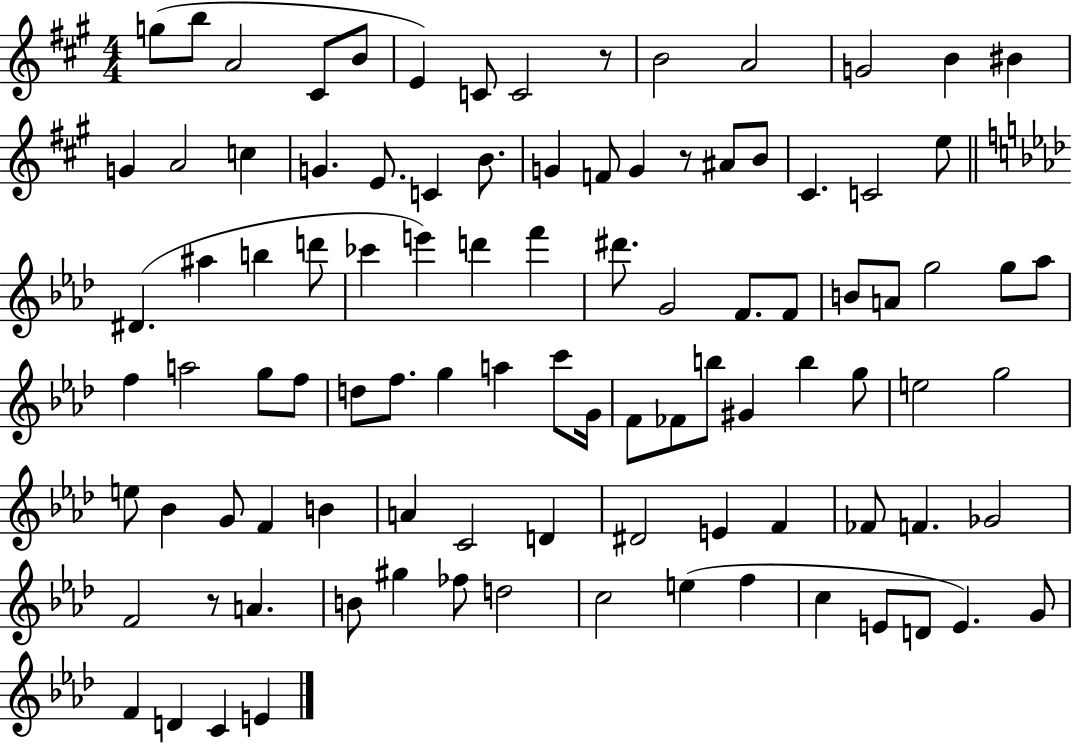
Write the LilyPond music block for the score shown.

{
  \clef treble
  \numericTimeSignature
  \time 4/4
  \key a \major
  g''8( b''8 a'2 cis'8 b'8 | e'4) c'8 c'2 r8 | b'2 a'2 | g'2 b'4 bis'4 | \break g'4 a'2 c''4 | g'4. e'8. c'4 b'8. | g'4 f'8 g'4 r8 ais'8 b'8 | cis'4. c'2 e''8 | \break \bar "||" \break \key f \minor dis'4.( ais''4 b''4 d'''8 | ces'''4 e'''4) d'''4 f'''4 | dis'''8. g'2 f'8. f'8 | b'8 a'8 g''2 g''8 aes''8 | \break f''4 a''2 g''8 f''8 | d''8 f''8. g''4 a''4 c'''8 g'16 | f'8 fes'8 b''8 gis'4 b''4 g''8 | e''2 g''2 | \break e''8 bes'4 g'8 f'4 b'4 | a'4 c'2 d'4 | dis'2 e'4 f'4 | fes'8 f'4. ges'2 | \break f'2 r8 a'4. | b'8 gis''4 fes''8 d''2 | c''2 e''4( f''4 | c''4 e'8 d'8 e'4.) g'8 | \break f'4 d'4 c'4 e'4 | \bar "|."
}